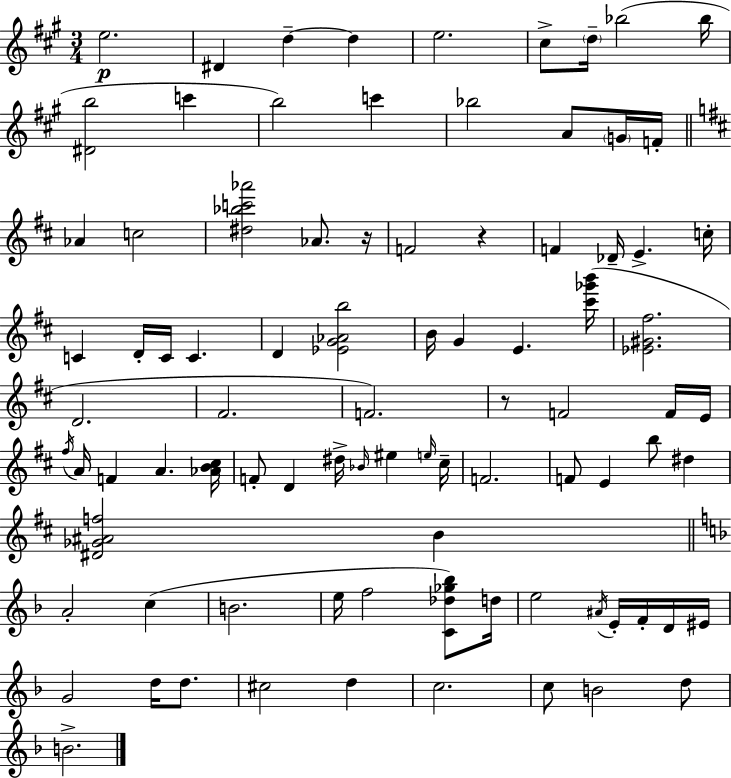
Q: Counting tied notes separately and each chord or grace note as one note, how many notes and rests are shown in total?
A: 88